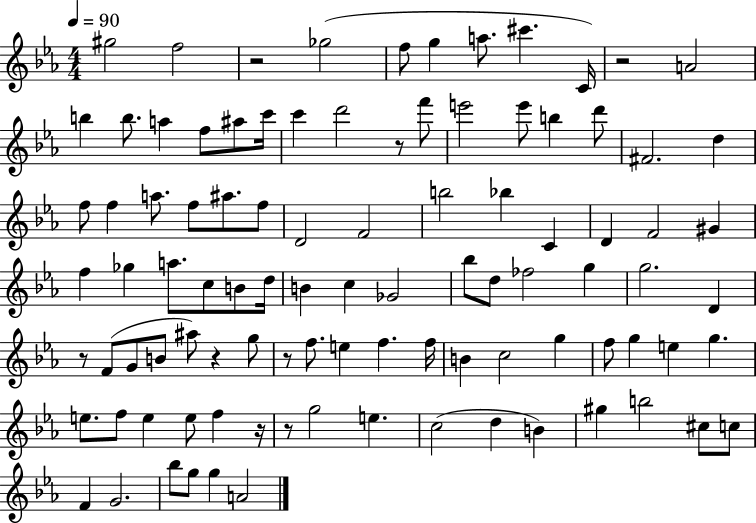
G#5/h F5/h R/h Gb5/h F5/e G5/q A5/e. C#6/q. C4/s R/h A4/h B5/q B5/e. A5/q F5/e A#5/e C6/s C6/q D6/h R/e F6/e E6/h E6/e B5/q D6/e F#4/h. D5/q F5/e F5/q A5/e. F5/e A#5/e. F5/e D4/h F4/h B5/h Bb5/q C4/q D4/q F4/h G#4/q F5/q Gb5/q A5/e. C5/e B4/e D5/s B4/q C5/q Gb4/h Bb5/e D5/e Fb5/h G5/q G5/h. D4/q R/e F4/e G4/e B4/e A#5/e R/q G5/e R/e F5/e. E5/q F5/q. F5/s B4/q C5/h G5/q F5/e G5/q E5/q G5/q. E5/e. F5/e E5/q E5/e F5/q R/s R/e G5/h E5/q. C5/h D5/q B4/q G#5/q B5/h C#5/e C5/e F4/q G4/h. Bb5/e G5/e G5/q A4/h